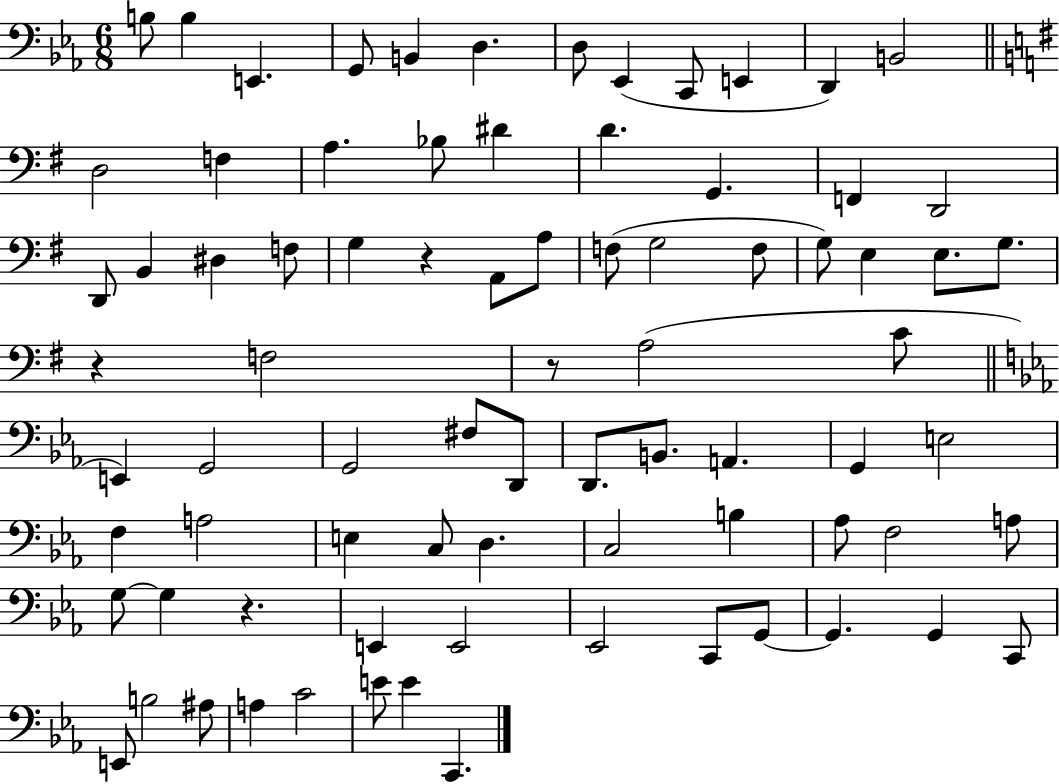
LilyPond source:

{
  \clef bass
  \numericTimeSignature
  \time 6/8
  \key ees \major
  b8 b4 e,4. | g,8 b,4 d4. | d8 ees,4( c,8 e,4 | d,4) b,2 | \break \bar "||" \break \key e \minor d2 f4 | a4. bes8 dis'4 | d'4. g,4. | f,4 d,2 | \break d,8 b,4 dis4 f8 | g4 r4 a,8 a8 | f8( g2 f8 | g8) e4 e8. g8. | \break r4 f2 | r8 a2( c'8 | \bar "||" \break \key ees \major e,4) g,2 | g,2 fis8 d,8 | d,8. b,8. a,4. | g,4 e2 | \break f4 a2 | e4 c8 d4. | c2 b4 | aes8 f2 a8 | \break g8~ g4 r4. | e,4 e,2 | ees,2 c,8 g,8~ | g,4. g,4 c,8 | \break e,8 b2 ais8 | a4 c'2 | e'8 e'4 c,4. | \bar "|."
}